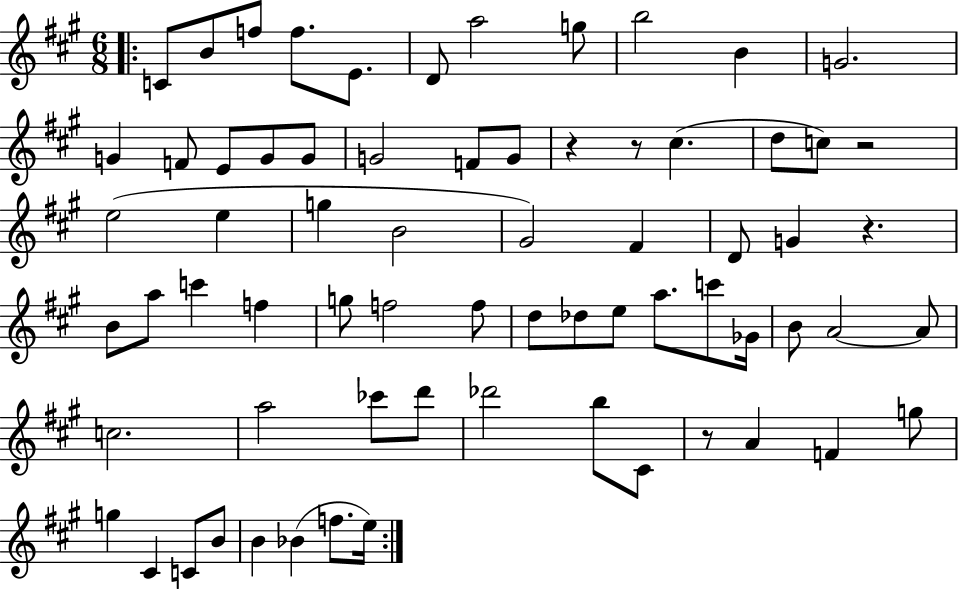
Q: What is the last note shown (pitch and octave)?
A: E5